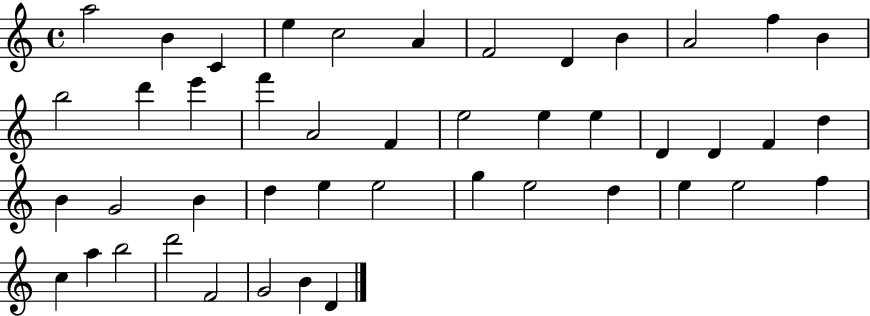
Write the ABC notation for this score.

X:1
T:
M:C
L:1/8
K:C
a4 B2 C2 | e2 c4 A2 | F4 D2 B2 | A4 f2 B2 |
b4 d'2 e'2 | f'2 A4 F2 | e4 e2 e2 | D2 D2 F2 d2 |
B2 G4 B2 | d2 e2 e4 | g2 e4 d2 | e2 e4 f2 |
c2 a2 b4 | d'4 F4 | G4 B2 D2 |]